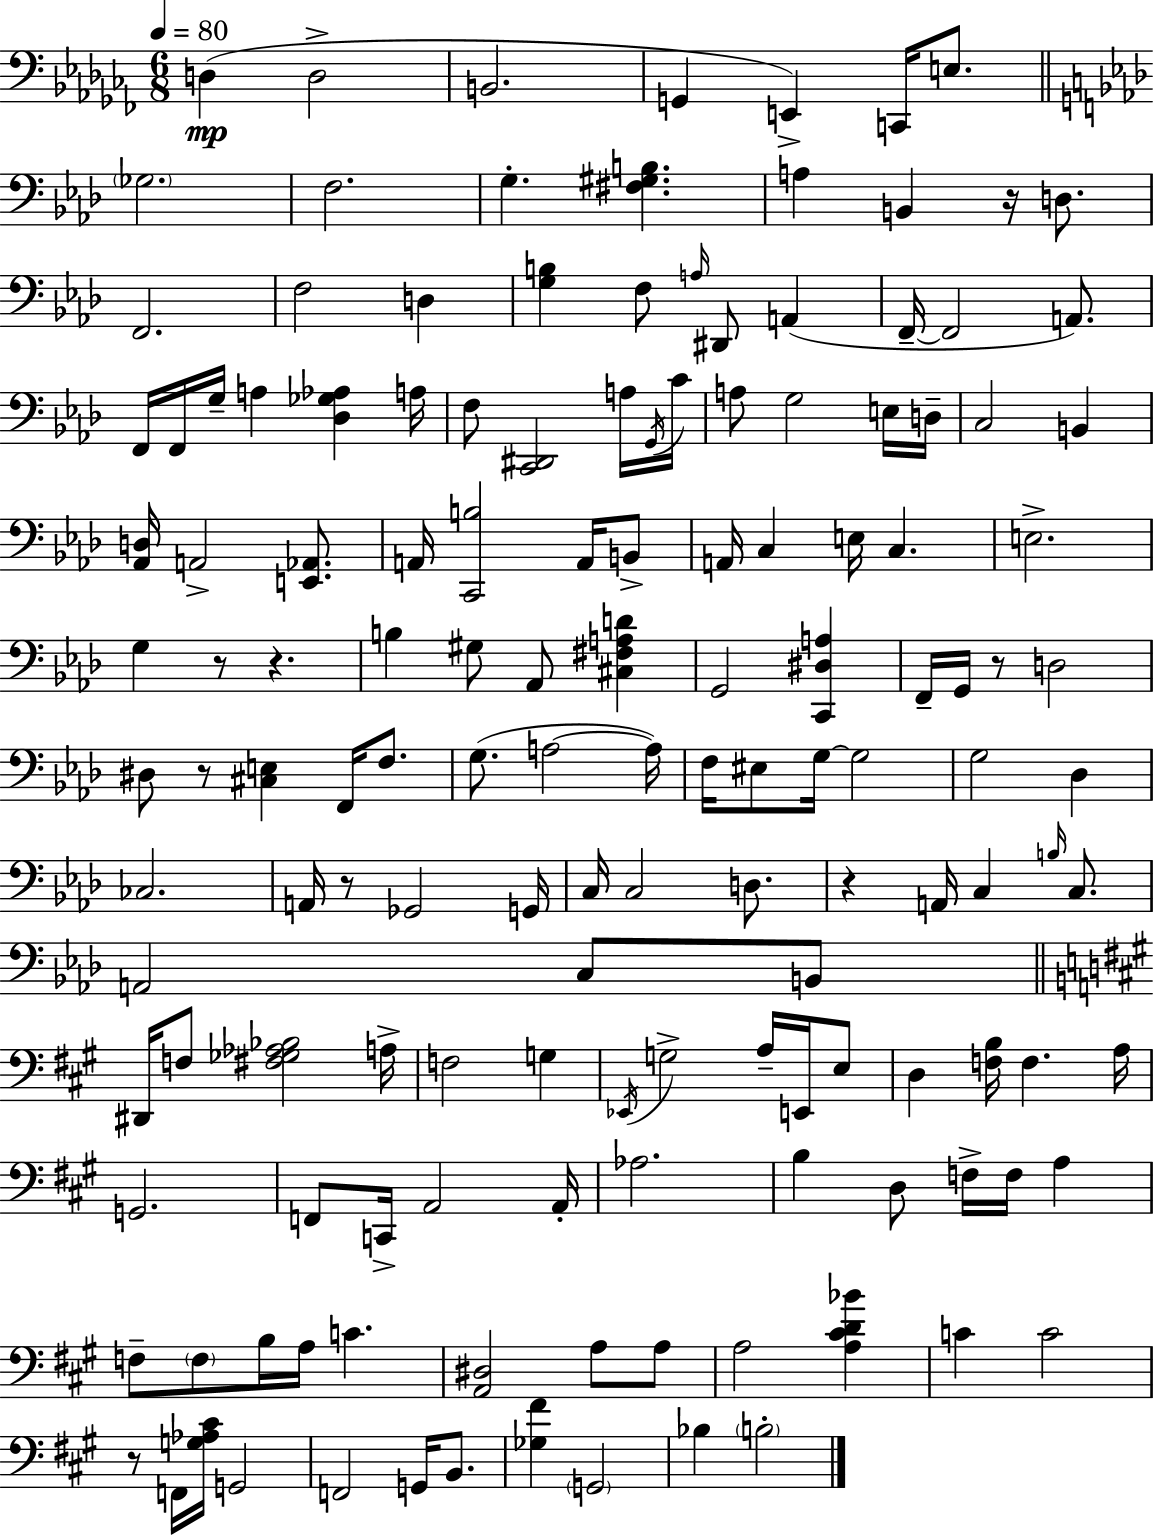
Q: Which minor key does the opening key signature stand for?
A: Ab minor